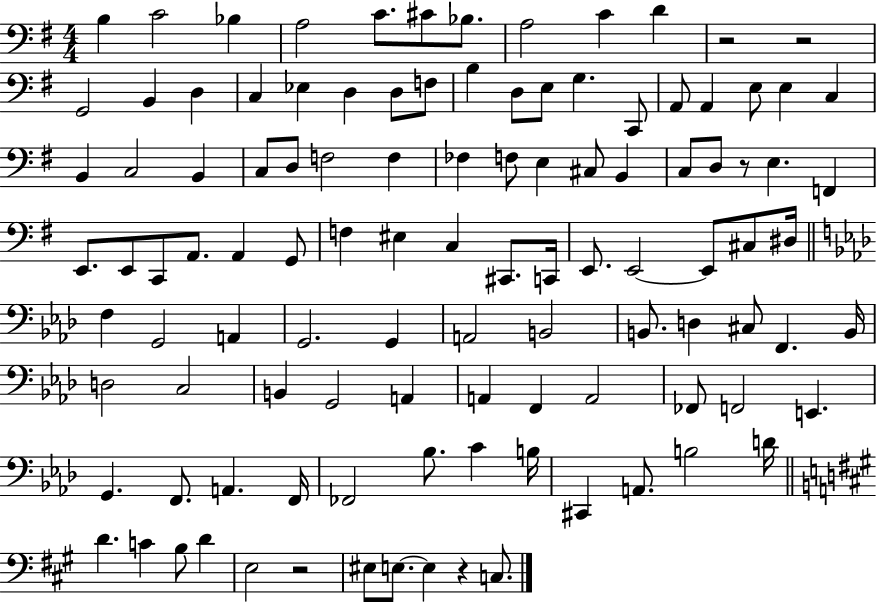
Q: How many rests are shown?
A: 5